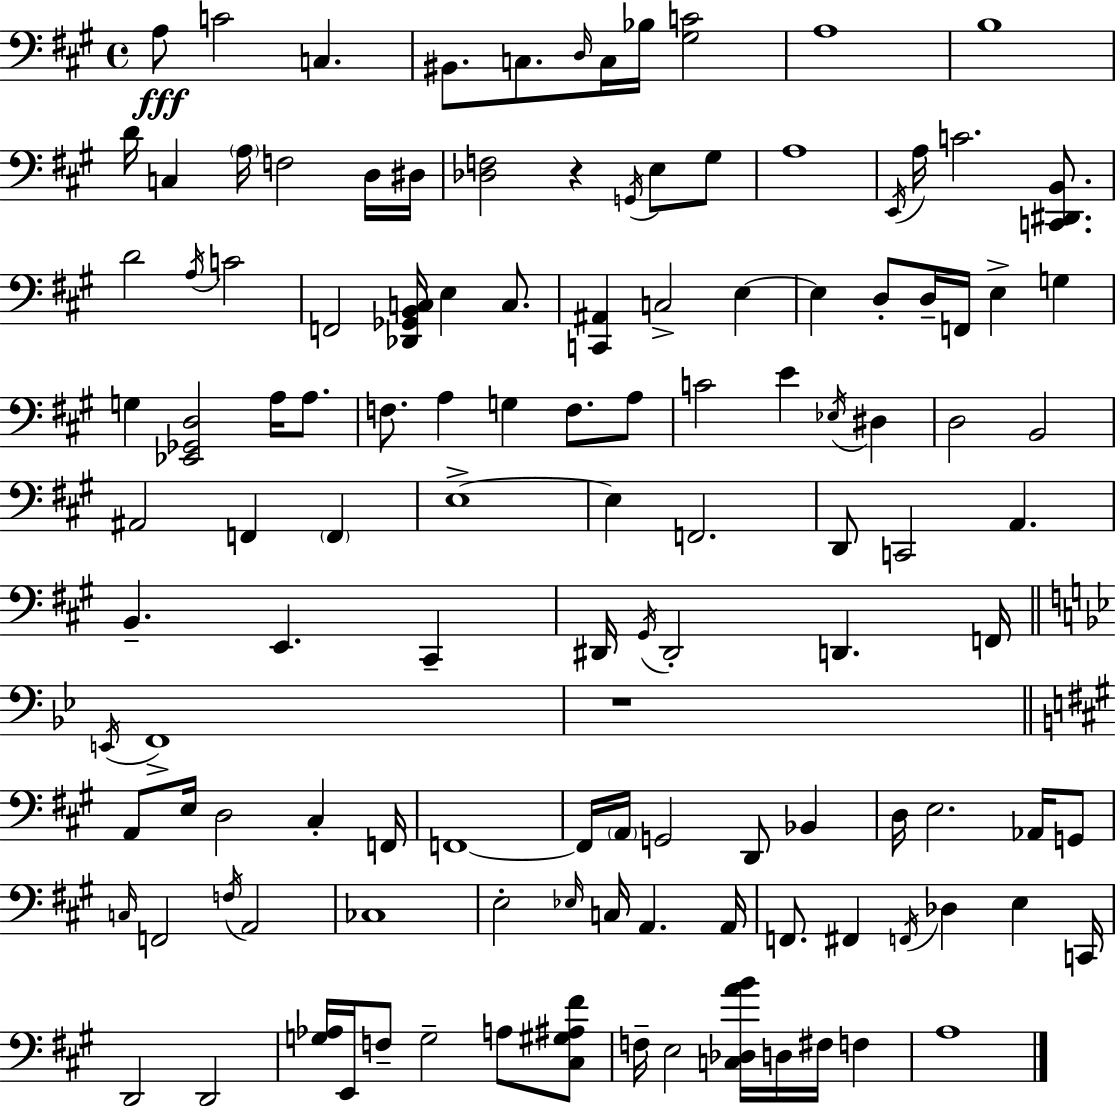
A3/e C4/h C3/q. B#2/e. C3/e. {D3/s} C3/s Bb3/s [G#3,C4]/h A3/w B3/w D4/s C3/q A3/s F3/h D3/s D#3/s [Db3,F3]/h R/q {G2/s} E3/e G#3/e A3/w {E2/s} A3/s C4/h. [C2,D#2,B2]/e. D4/h {A3/s} C4/h F2/h [Db2,Gb2,B2,C3]/s E3/q C3/e. [C2,A#2]/q C3/h E3/q E3/q D3/e D3/s F2/s E3/q G3/q G3/q [Eb2,Gb2,D3]/h A3/s A3/e. F3/e. A3/q G3/q F3/e. A3/e C4/h E4/q {Eb3/s} D#3/q D3/h B2/h A#2/h F2/q F2/q E3/w E3/q F2/h. D2/e C2/h A2/q. B2/q. E2/q. C#2/q D#2/s {G#2/s} D#2/h D2/q. F2/s {E2/s} F2/w R/w A2/e E3/s D3/h C#3/q F2/s F2/w F2/s A2/s G2/h D2/e Bb2/q D3/s E3/h. Ab2/s G2/e {C3/s} F2/h {F3/s} A2/h Cb3/w E3/h {Eb3/s} C3/s A2/q. A2/s F2/e. F#2/q {F2/s} Db3/q E3/q C2/s D2/h D2/h [G3,Ab3]/s E2/s F3/e G3/h A3/e [C#3,G#3,A#3,F#4]/e F3/s E3/h [C3,Db3,A4,B4]/s D3/s F#3/s F3/q A3/w